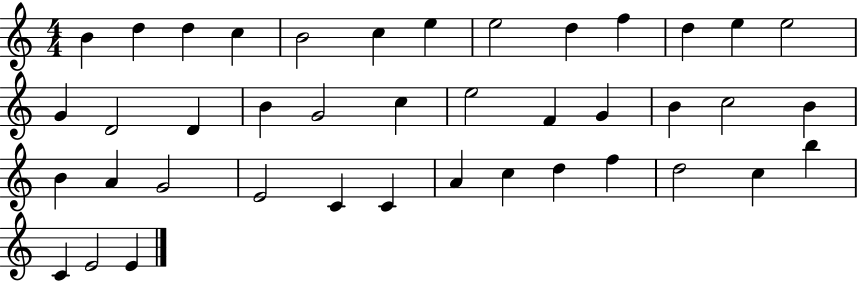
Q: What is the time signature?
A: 4/4